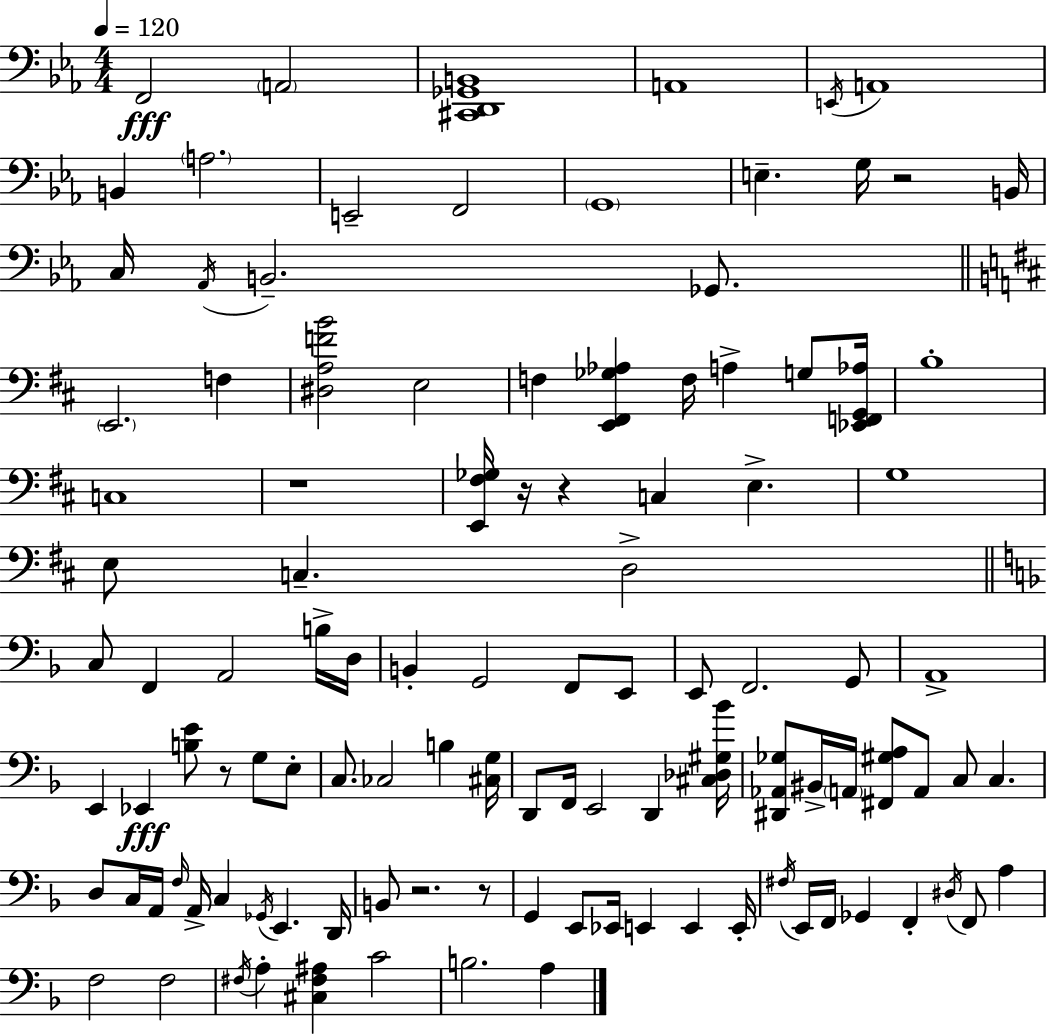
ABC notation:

X:1
T:
M:4/4
L:1/8
Q:1/4=120
K:Eb clef=bass
!fff!F,,4 =A,,4 | [^C,,D,,_G,,=B,,]8 | =A,,8 | {/=E,,/2} =A,,8 |
=B,,2 =A,6 | !tenuto!=E,,4 F,,4 | G,,8 | !tenuto!=E,3 G,/2 z4 =B,,/2 |
C,/2 {/A,,/2} !tenuto!=B,,6 _G,,3/2 ||
K:Bm clef=bass
E,,6 =F,2 | [^D,A,=FB]4 E,4 | =F,2 [E,,^F,,_G,_A,]2 =F,/2 !accent!=A,2 =G, [_E,,=F,,=G,,_A,]/2 | .B,8 |
=C,8 | z8 | [E,,F,_G,]/2 z/2 z2 =C,2 !accent!E,3 | G,8 |
E, !tenuto!=C,3 !accent!D,4 ||
K:F clef=bass
C, F,,2 A,,4 !accent!=B,/2 D,/2 | .=B,,2 G,,4 F,, E,, | E,, F,,6 G,, | !accent!A,,8 |
E,,2 !fff!_E,,2 [=B,=E] z G, .=E, | C,3/2 _C,4 =B,2 [^C,G,]/2 | D,, F,,/2 E,,4 D,,2 [^C,_D,^G,B]/2 | [^D,,_A,,_G,] !accent!^B,,/2 =A,,/2 [^F,,^G,=A,] =A,, C, C,3 |
D, C,/2 A,,/2 {F,/2} !accent!A,,/2 C,2 {/_G,,/2} E,,3 D,,/2 | =B,, z6 z | G,,2 E,, _E,,/2 =E,,2 =E,,2 .=E,,/2 | {/^F,/2} E,,/2 =F,,/2 _G,,2 .=F,,2 {/^D,/2} =F,, A,2 |
F,4 F,4 | {/^F,/2} .A,2 [^C,^F,^A,]2 =C4 | =B,6 A,2 |]